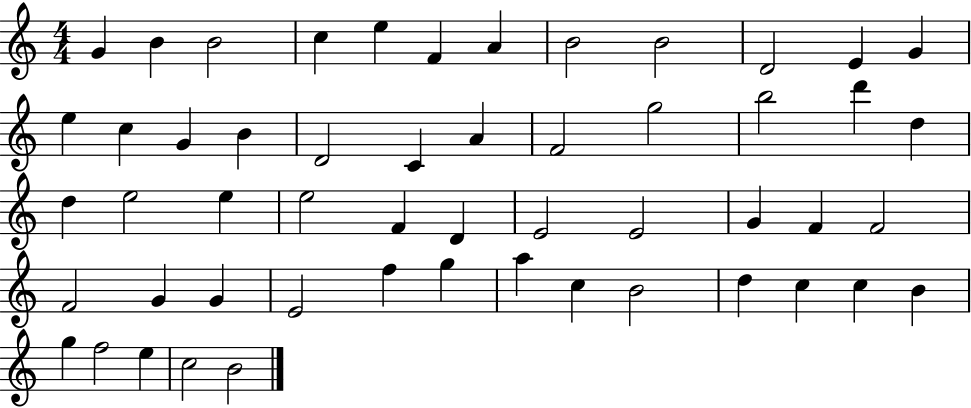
{
  \clef treble
  \numericTimeSignature
  \time 4/4
  \key c \major
  g'4 b'4 b'2 | c''4 e''4 f'4 a'4 | b'2 b'2 | d'2 e'4 g'4 | \break e''4 c''4 g'4 b'4 | d'2 c'4 a'4 | f'2 g''2 | b''2 d'''4 d''4 | \break d''4 e''2 e''4 | e''2 f'4 d'4 | e'2 e'2 | g'4 f'4 f'2 | \break f'2 g'4 g'4 | e'2 f''4 g''4 | a''4 c''4 b'2 | d''4 c''4 c''4 b'4 | \break g''4 f''2 e''4 | c''2 b'2 | \bar "|."
}